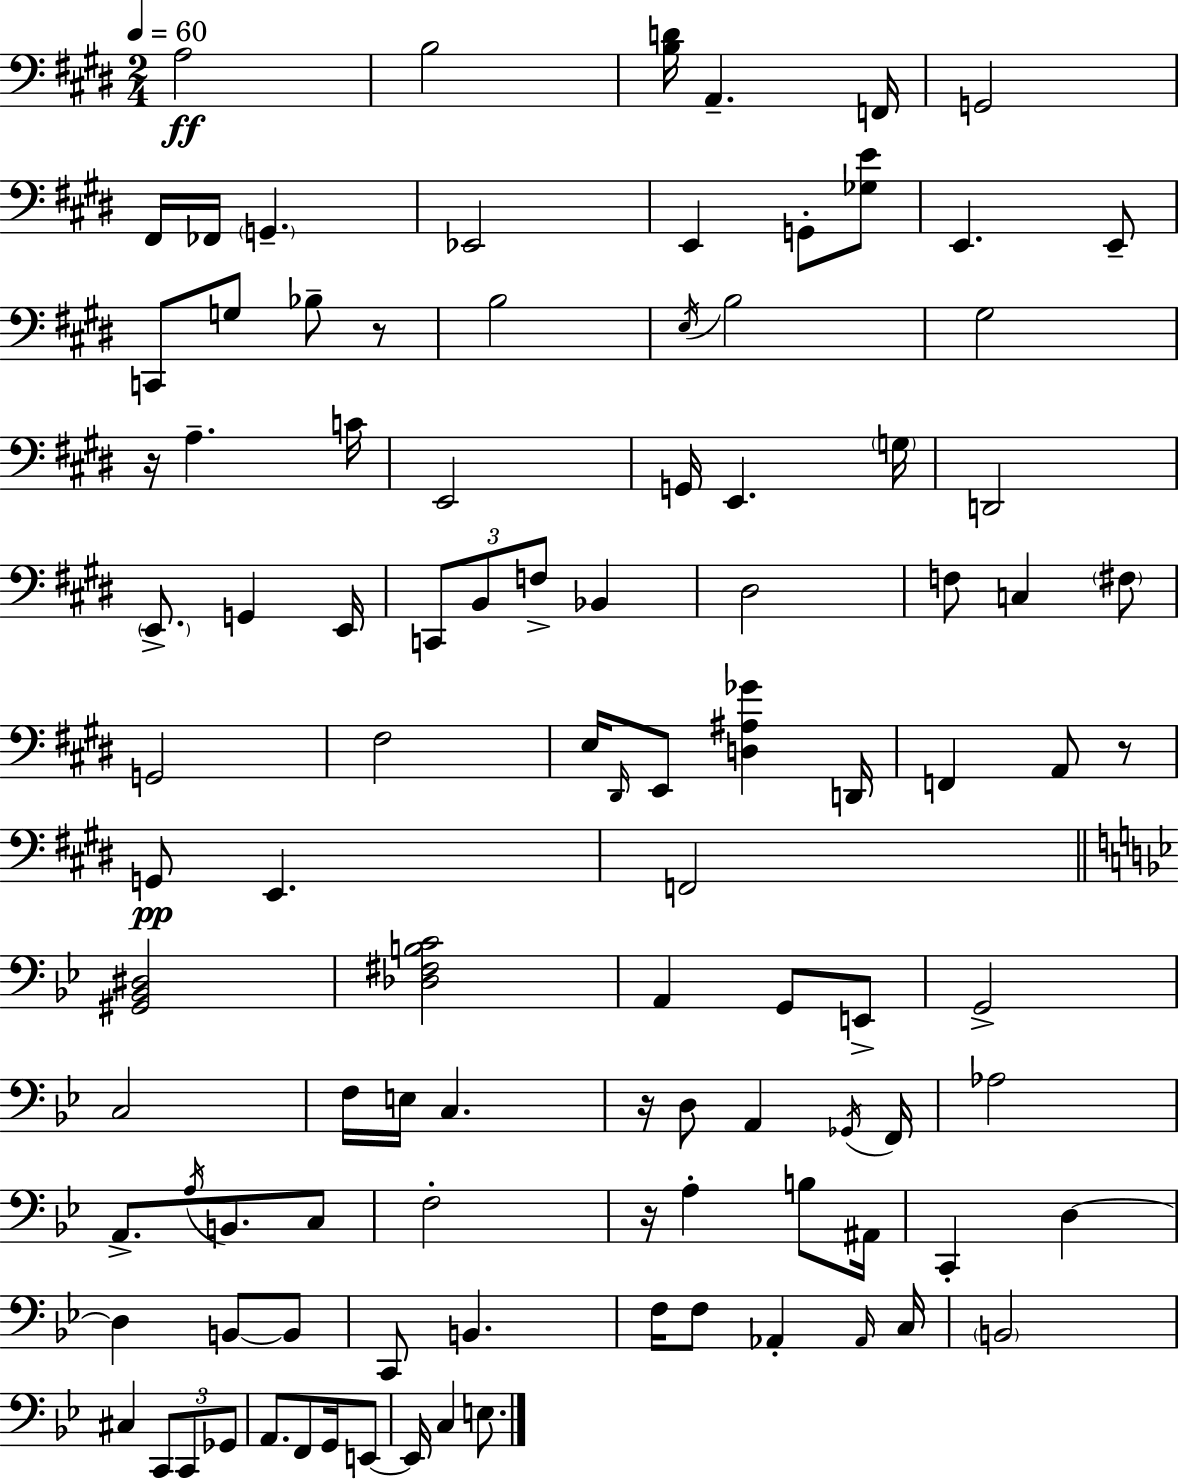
X:1
T:
M:2/4
L:1/8
Q:1/4=60
K:E clef=bass
!ff!A,4 | B,4 | [B,=D]/2 !tenuto!A,,3 =F,,/2 | =G,,4 |
F,,/2 _F,,/2 !tenuto!=G,,3 | _E,,4 | E,,2 .=G,, [_G,E] | E,,3 !tenuto!E,, |
=C,, =G, !tenuto!_B, z | B,4 | {/E,/2} B,4 | G,4 |
z/2 !tenuto!A,3 =C/2 | E,,4 | =G,,/2 E,,3 =G,/2 | =D,,4 |
!accent!E,,3/2 =G,,2 E,,/2 | (3=C,, B,, !accent!=F, _B,,2 | D,4 | =F, =C,2 ^F, |
=G,,4 | F,4 | E,/2 {D,,/2} E,, [=D,^A,_G]2 =D,,/2 | =F,,2 A,, z |
!pp!=G,, E,,3 | =F,,4 ||
K:Bb clef=bass
[^G,,B,,^D,]4 | [_D,^F,=B,C]4 | A,,2 G,, !accent!=E,, | !accent!G,,4 |
C,4 | F,/2 =E,/2 C,3 | z/2 D, A,,2 {/_G,,/2} F,,/2 | _A,4 |
!accent!A,,3/2 {/A,/2} =B,,3/2 C, | .F,4 | z/2 .A,2 =B, ^A,,/2 | .C,,2 D,2- |
D,2 =B,,- =B,, | C,, =B,,3 | F,/2 F, ._A,,2 {_A,,/2} C,/2 | =B,,4 |
^C,2 (3=C,, =C,, _G,, | A,,3/2 F,, G,,/2 =E,,- | =E,,/2 C,2 =E,3/2 |]